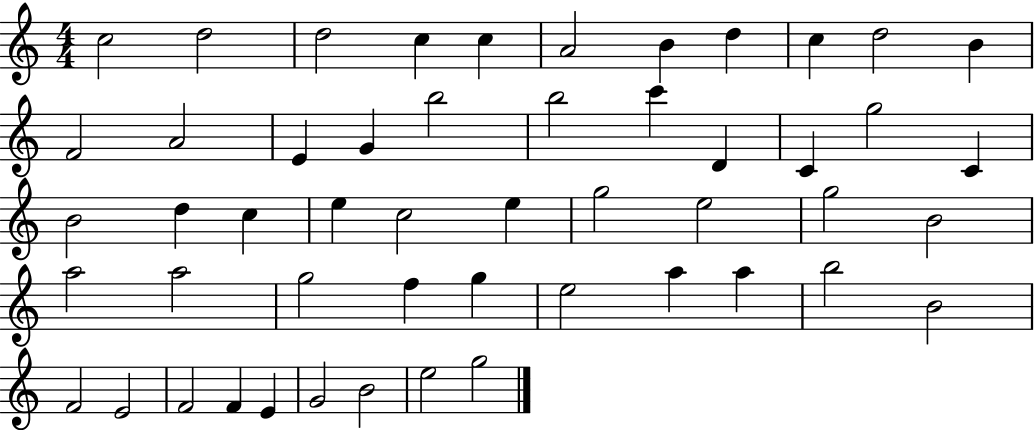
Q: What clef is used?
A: treble